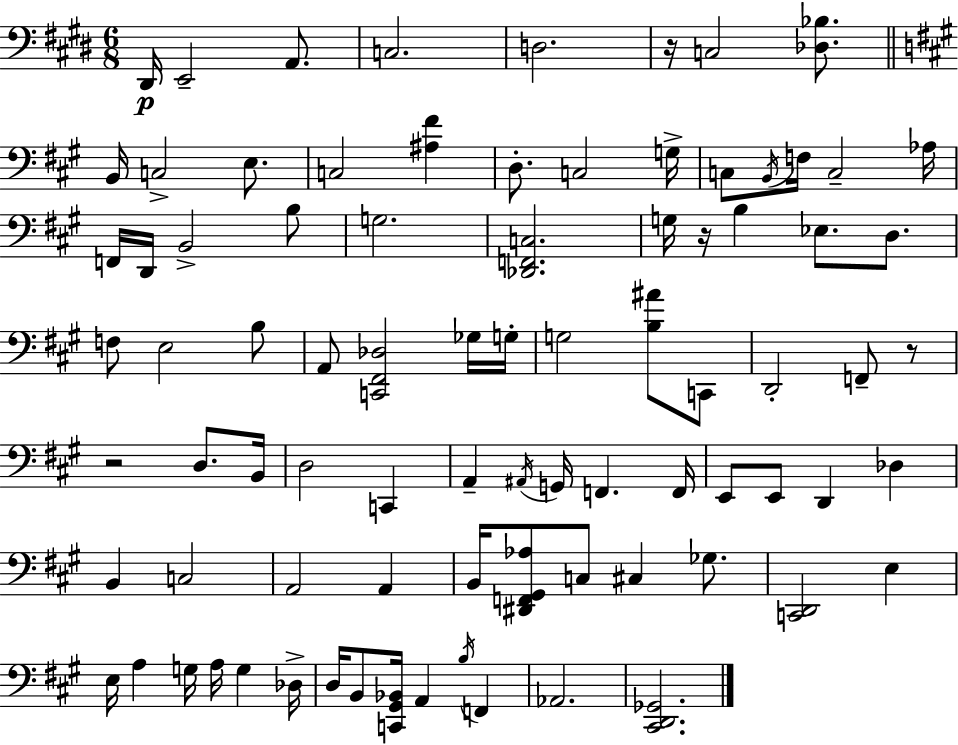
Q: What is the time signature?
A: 6/8